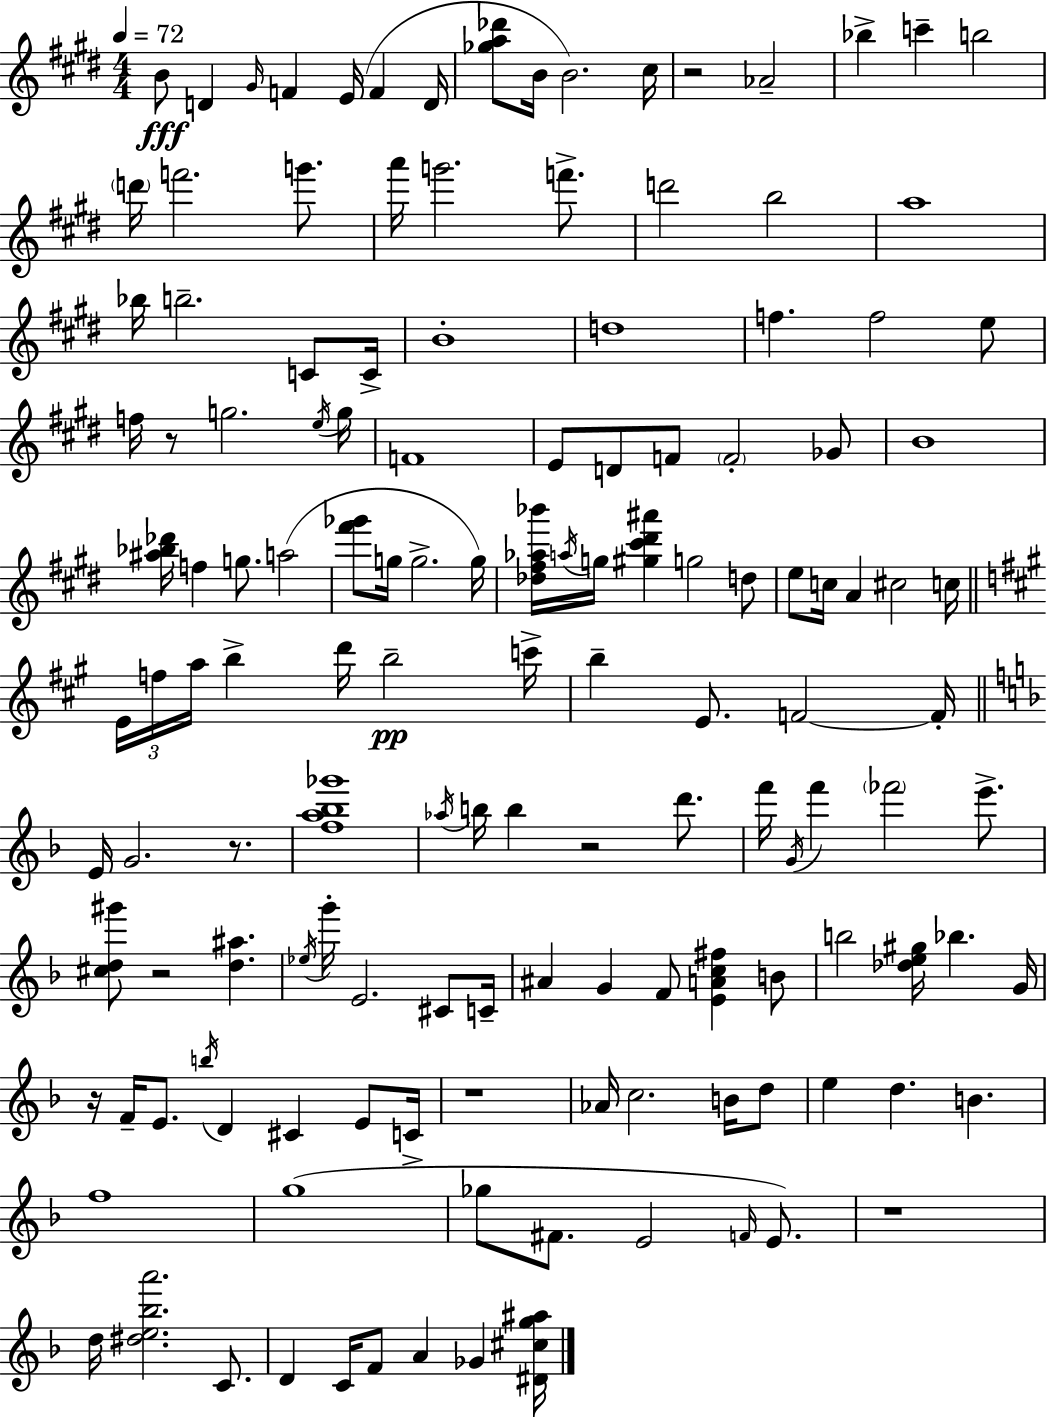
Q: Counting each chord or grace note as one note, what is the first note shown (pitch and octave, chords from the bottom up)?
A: B4